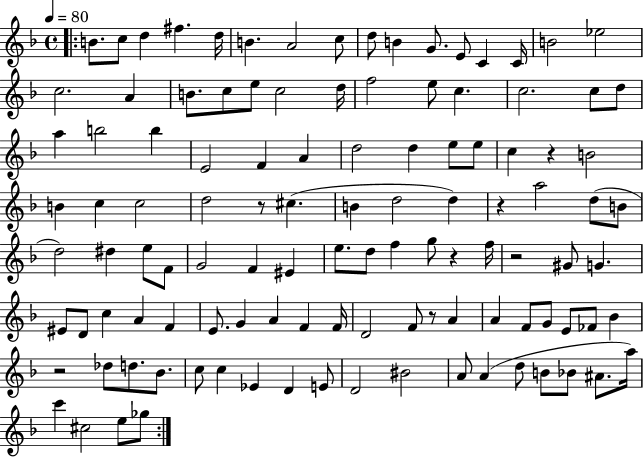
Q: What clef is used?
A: treble